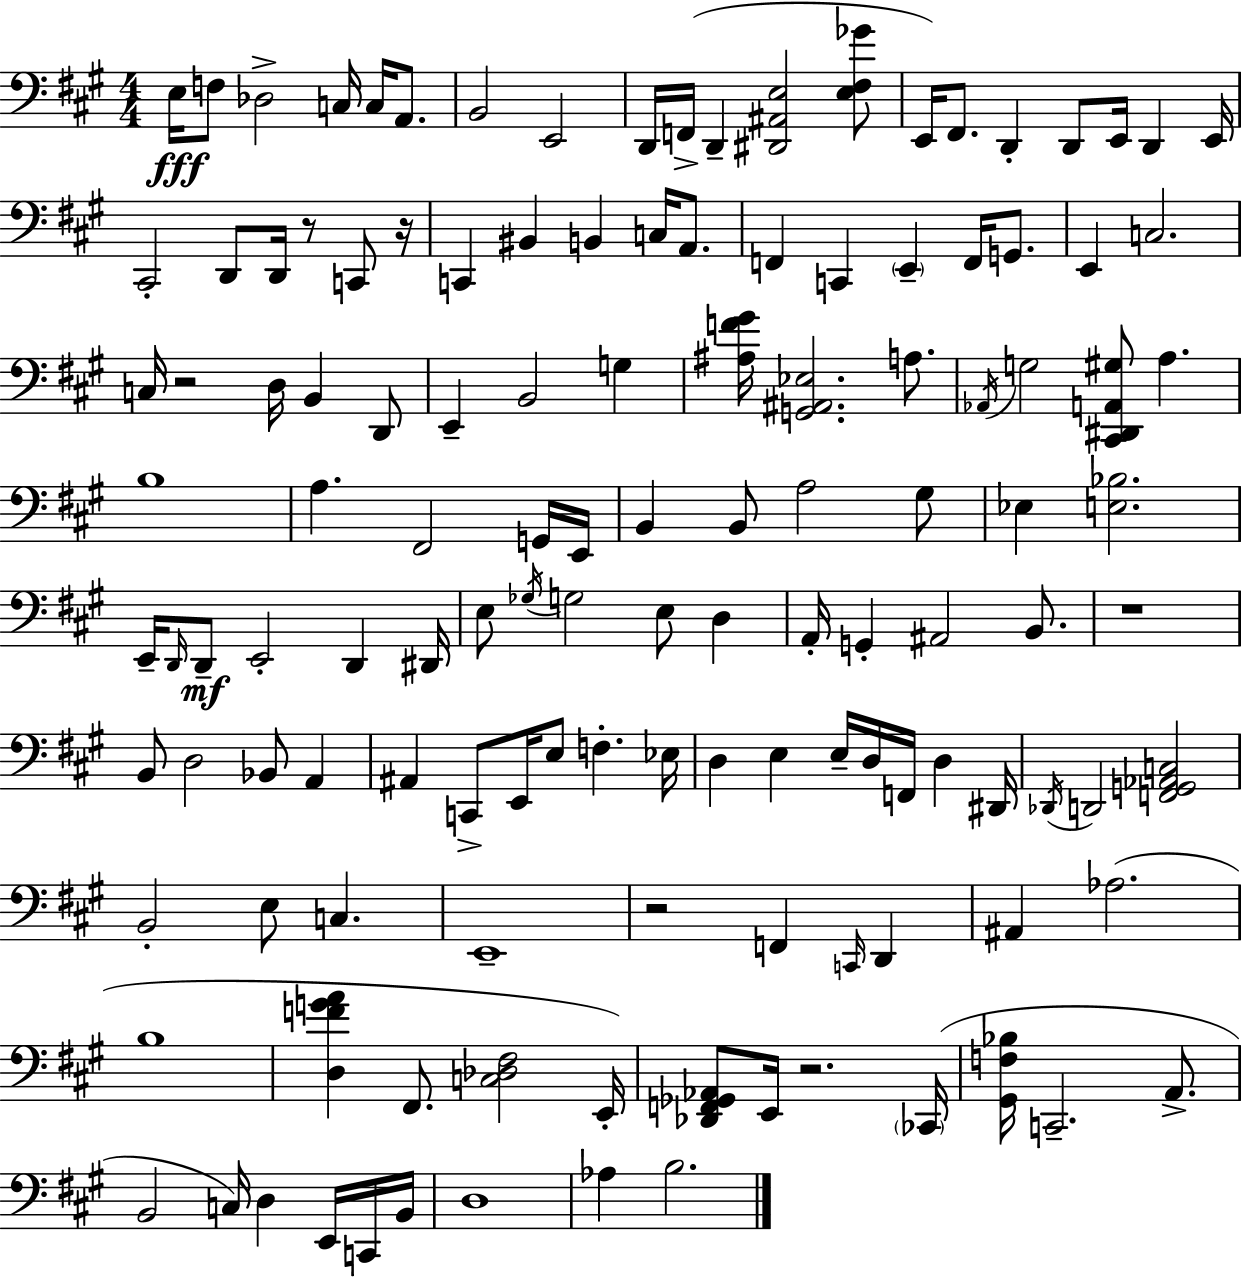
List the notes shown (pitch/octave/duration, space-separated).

E3/s F3/e Db3/h C3/s C3/s A2/e. B2/h E2/h D2/s F2/s D2/q [D#2,A#2,E3]/h [E3,F#3,Gb4]/e E2/s F#2/e. D2/q D2/e E2/s D2/q E2/s C#2/h D2/e D2/s R/e C2/e R/s C2/q B#2/q B2/q C3/s A2/e. F2/q C2/q E2/q F2/s G2/e. E2/q C3/h. C3/s R/h D3/s B2/q D2/e E2/q B2/h G3/q [A#3,F4,G#4]/s [G2,A#2,Eb3]/h. A3/e. {Ab2/s} G3/h [C#2,D#2,A2,G#3]/e A3/q. B3/w A3/q. F#2/h G2/s E2/s B2/q B2/e A3/h G#3/e Eb3/q [E3,Bb3]/h. E2/s {D2/s} D2/e E2/h D2/q D#2/s E3/e {Gb3/s} G3/h E3/e D3/q A2/s G2/q A#2/h B2/e. R/w B2/e D3/h Bb2/e A2/q A#2/q C2/e E2/s E3/e F3/q. Eb3/s D3/q E3/q E3/s D3/s F2/s D3/q D#2/s {Db2/s} D2/h [F2,G2,Ab2,C3]/h B2/h E3/e C3/q. E2/w R/h F2/q {C2/s} D2/q A#2/q Ab3/h. B3/w [D3,F4,G4,A4]/q F#2/e. [C3,Db3,F#3]/h E2/s [Db2,F2,Gb2,Ab2]/e E2/s R/h. Cb2/s [G#2,F3,Bb3]/s C2/h. A2/e. B2/h C3/s D3/q E2/s C2/s B2/s D3/w Ab3/q B3/h.